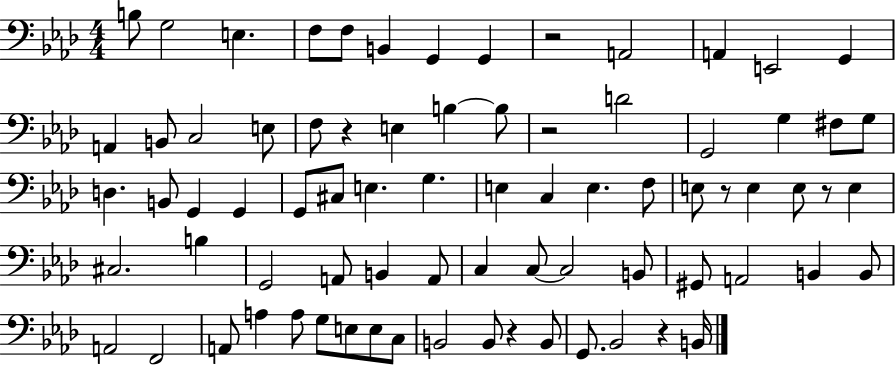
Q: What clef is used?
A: bass